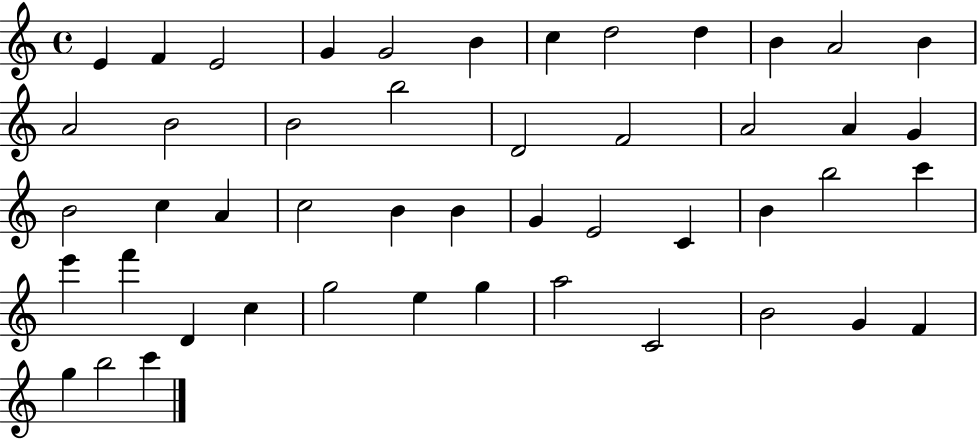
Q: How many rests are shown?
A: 0